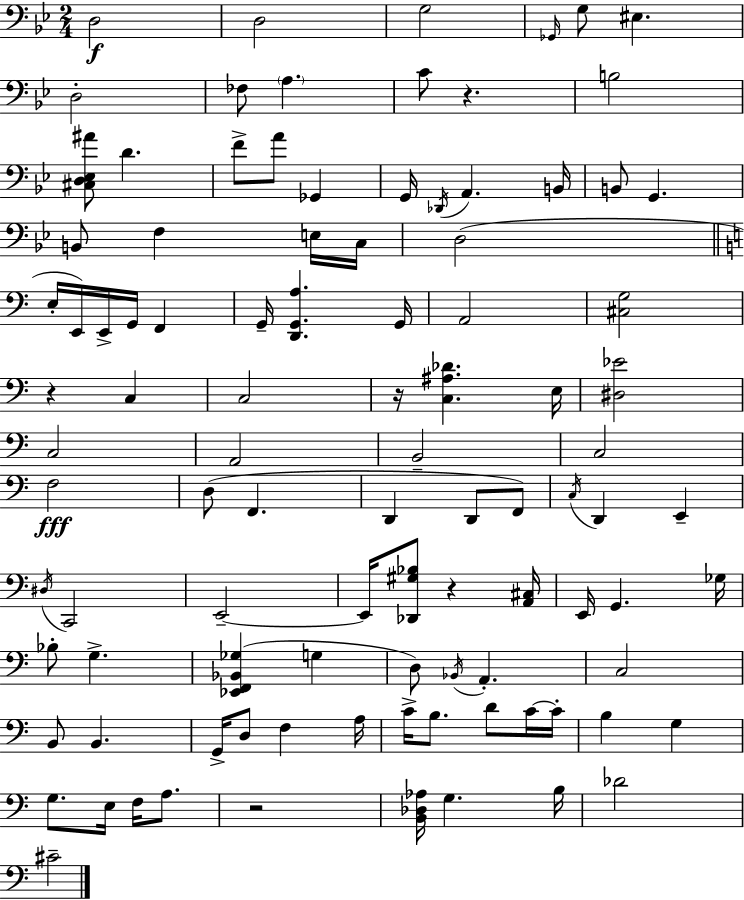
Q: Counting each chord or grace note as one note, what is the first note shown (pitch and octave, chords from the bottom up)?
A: D3